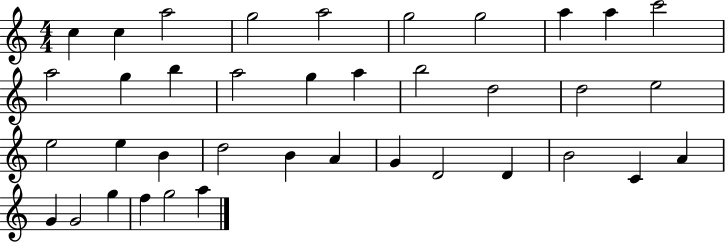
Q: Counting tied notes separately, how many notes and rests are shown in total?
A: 38